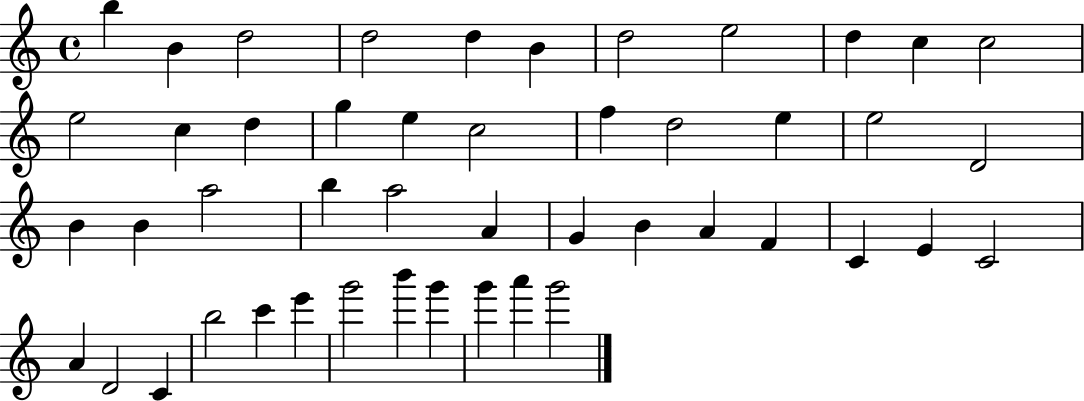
{
  \clef treble
  \time 4/4
  \defaultTimeSignature
  \key c \major
  b''4 b'4 d''2 | d''2 d''4 b'4 | d''2 e''2 | d''4 c''4 c''2 | \break e''2 c''4 d''4 | g''4 e''4 c''2 | f''4 d''2 e''4 | e''2 d'2 | \break b'4 b'4 a''2 | b''4 a''2 a'4 | g'4 b'4 a'4 f'4 | c'4 e'4 c'2 | \break a'4 d'2 c'4 | b''2 c'''4 e'''4 | g'''2 b'''4 g'''4 | g'''4 a'''4 g'''2 | \break \bar "|."
}